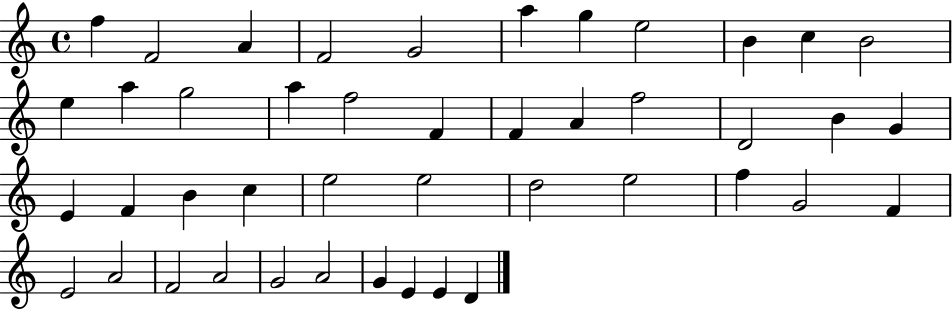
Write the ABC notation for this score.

X:1
T:
M:C
L:1/8
K:C
f2 F4 A2 | F4 G4 | a2 g2 e4 | B2 c2 B4 |
e2 a2 g4 | a2 f4 F2 | F2 A2 f4 | D4 B2 G2 |
E2 F2 B2 c2 | e4 e4 | d4 e4 | f2 G4 F2 |
E4 A4 | F4 A4 | G4 A4 | G2 E2 E2 D2 |]